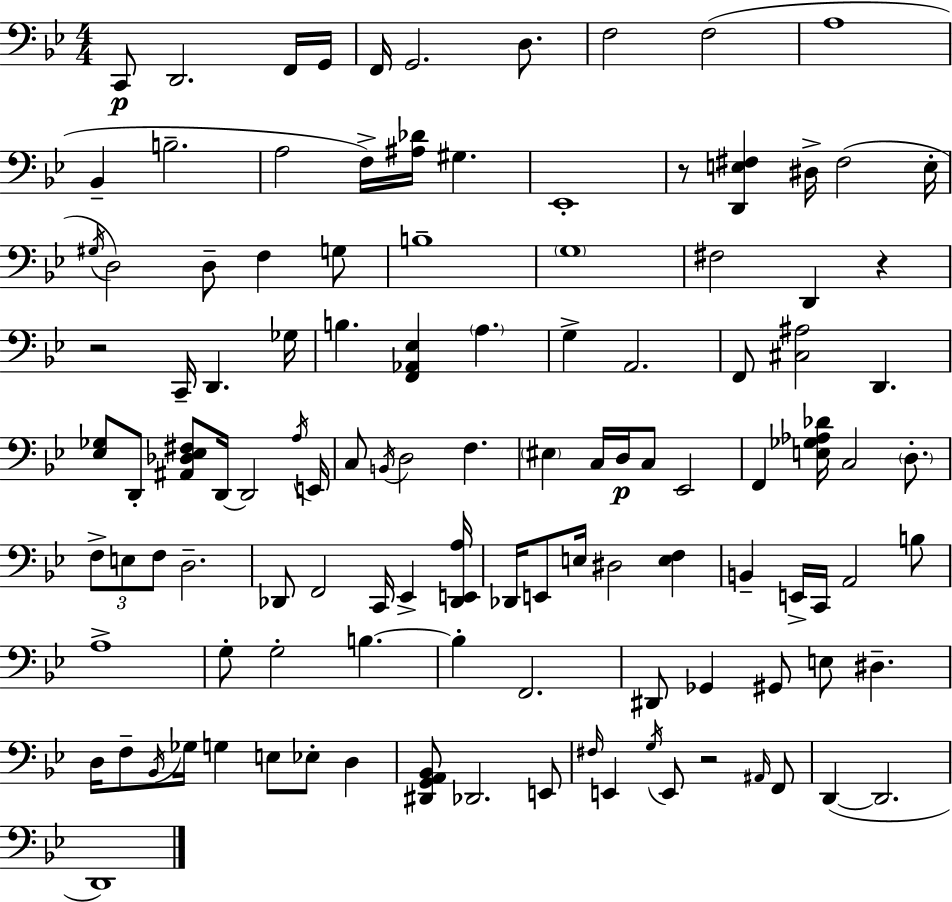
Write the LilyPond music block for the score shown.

{
  \clef bass
  \numericTimeSignature
  \time 4/4
  \key bes \major
  c,8\p d,2. f,16 g,16 | f,16 g,2. d8. | f2 f2( | a1 | \break bes,4-- b2.-- | a2 f16->) <ais des'>16 gis4. | ees,1-. | r8 <d, e fis>4 dis16-> fis2( e16-. | \break \acciaccatura { gis16 } d2) d8-- f4 g8 | b1-- | \parenthesize g1 | fis2 d,4 r4 | \break r2 c,16-- d,4. ges16 | b4. <f, aes, ees>4 \parenthesize a4. | g4-> a,2. | f,8 <cis ais>2 d,4. | \break <ees ges>8 d,8-. <ais, des ees fis>8 d,16~ d,2 \acciaccatura { a16 } e,16 | c8 \acciaccatura { b,16 } d2 f4. | \parenthesize eis4 c16 d16\p c8 ees,2 | f,4 <e ges aes des'>16 c2 \parenthesize d8.-. | \break \tuplet 3/2 { f8-> e8 f8 } d2.-- | des,8 f,2 c,16 ees,4-> <des, e, a>16 | des,16 e,8 e16 dis2 <e f>4 | b,4-- e,16-> c,16 a,2 b8 | \break a1-> | g8-. g2-. b4.~ | b4-. f,2. | dis,8 ges,4 gis,8 e8 dis4.-- | \break d16 f8-- \acciaccatura { bes,16 } ges16 g4 e8 ees8-. d4 | <dis, g, a, bes,>8 des,2. e,8 | \grace { fis16 } e,4 \acciaccatura { g16 } e,8 r2 \grace { ais,16 } f,8 | d,4~( d,2. | \break d,1) | \bar "|."
}